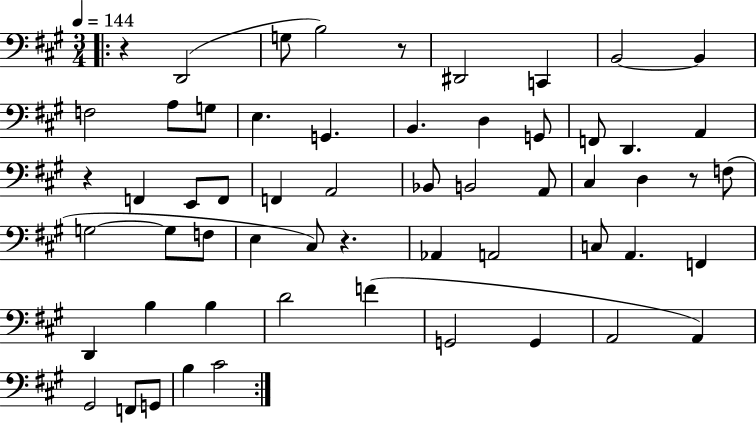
R/q D2/h G3/e B3/h R/e D#2/h C2/q B2/h B2/q F3/h A3/e G3/e E3/q. G2/q. B2/q. D3/q G2/e F2/e D2/q. A2/q R/q F2/q E2/e F2/e F2/q A2/h Bb2/e B2/h A2/e C#3/q D3/q R/e F3/e G3/h G3/e F3/e E3/q C#3/e R/q. Ab2/q A2/h C3/e A2/q. F2/q D2/q B3/q B3/q D4/h F4/q G2/h G2/q A2/h A2/q G#2/h F2/e G2/e B3/q C#4/h